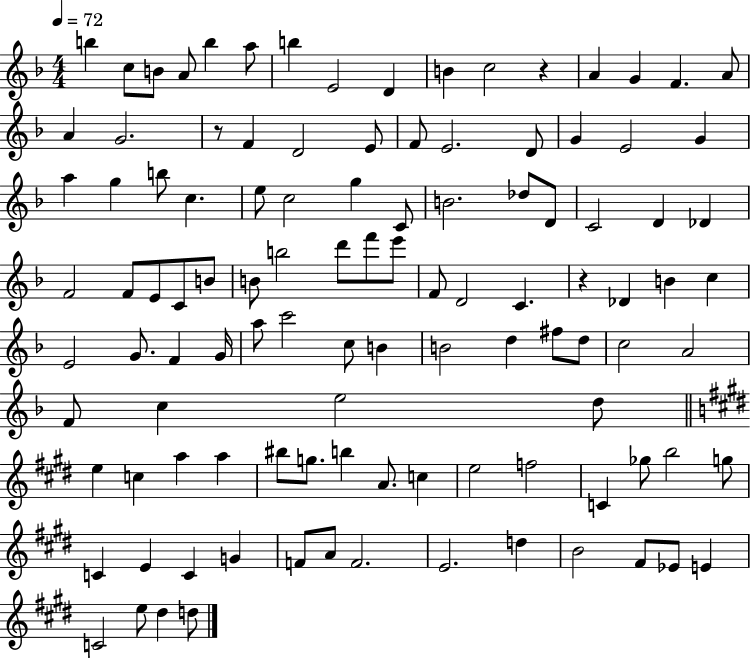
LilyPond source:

{
  \clef treble
  \numericTimeSignature
  \time 4/4
  \key f \major
  \tempo 4 = 72
  b''4 c''8 b'8 a'8 b''4 a''8 | b''4 e'2 d'4 | b'4 c''2 r4 | a'4 g'4 f'4. a'8 | \break a'4 g'2. | r8 f'4 d'2 e'8 | f'8 e'2. d'8 | g'4 e'2 g'4 | \break a''4 g''4 b''8 c''4. | e''8 c''2 g''4 c'8 | b'2. des''8 d'8 | c'2 d'4 des'4 | \break f'2 f'8 e'8 c'8 b'8 | b'8 b''2 d'''8 f'''8 e'''8 | f'8 d'2 c'4. | r4 des'4 b'4 c''4 | \break e'2 g'8. f'4 g'16 | a''8 c'''2 c''8 b'4 | b'2 d''4 fis''8 d''8 | c''2 a'2 | \break f'8 c''4 e''2 d''8 | \bar "||" \break \key e \major e''4 c''4 a''4 a''4 | bis''8 g''8. b''4 a'8. c''4 | e''2 f''2 | c'4 ges''8 b''2 g''8 | \break c'4 e'4 c'4 g'4 | f'8 a'8 f'2. | e'2. d''4 | b'2 fis'8 ees'8 e'4 | \break c'2 e''8 dis''4 d''8 | \bar "|."
}